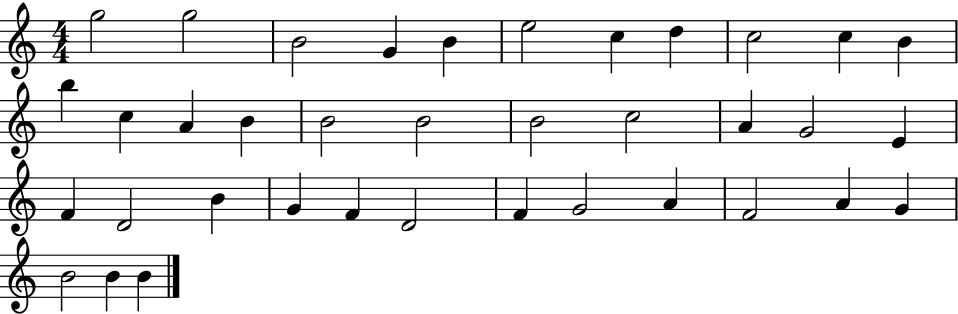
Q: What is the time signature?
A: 4/4